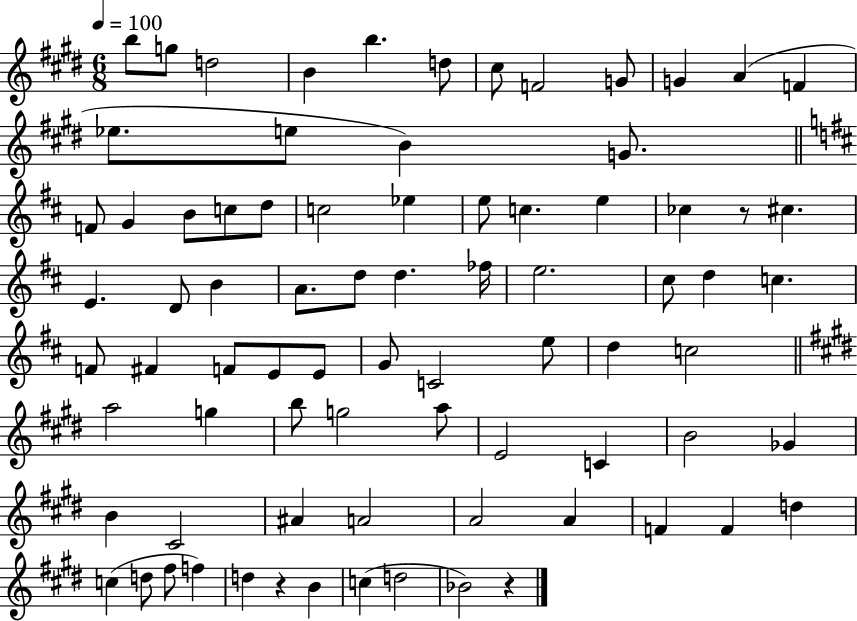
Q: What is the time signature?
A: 6/8